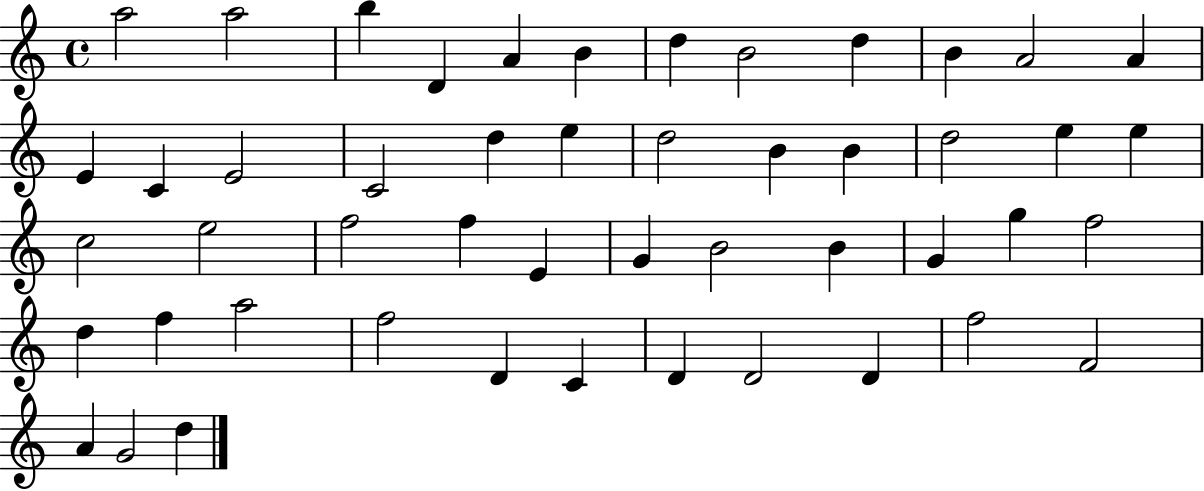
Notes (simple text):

A5/h A5/h B5/q D4/q A4/q B4/q D5/q B4/h D5/q B4/q A4/h A4/q E4/q C4/q E4/h C4/h D5/q E5/q D5/h B4/q B4/q D5/h E5/q E5/q C5/h E5/h F5/h F5/q E4/q G4/q B4/h B4/q G4/q G5/q F5/h D5/q F5/q A5/h F5/h D4/q C4/q D4/q D4/h D4/q F5/h F4/h A4/q G4/h D5/q